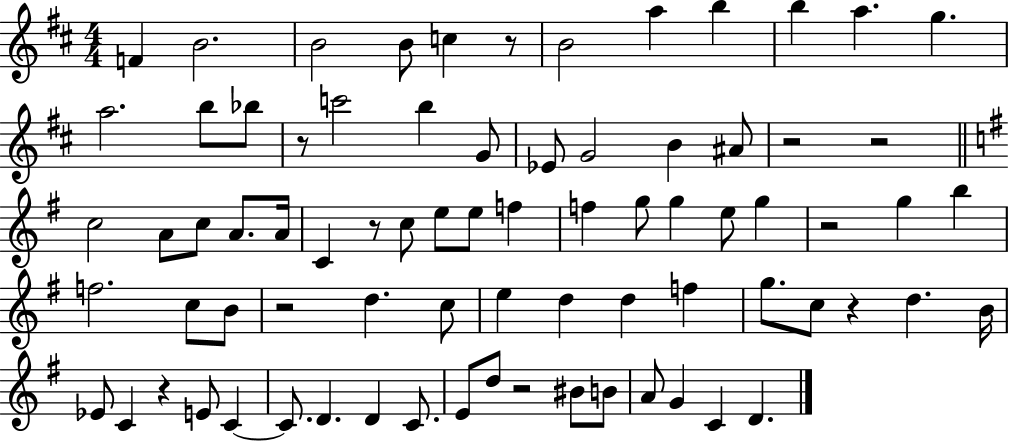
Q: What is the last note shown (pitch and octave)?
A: D4